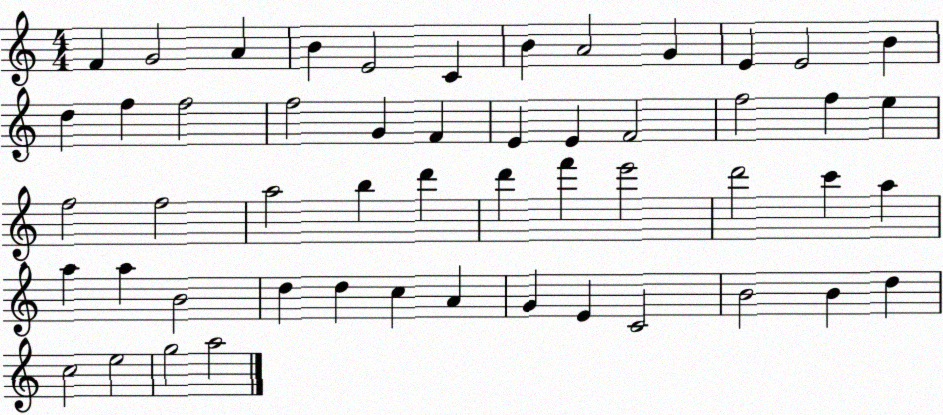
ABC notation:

X:1
T:
M:4/4
L:1/8
K:C
F2 G4 A2 | B2 E4 C2 | B2 A4 G2 | E2 E4 B2 |
d2 f2 f4 | f4 G2 F2 | E2 E2 F4 | f4 f2 e2 |
f4 f4 | a4 b2 d'2 | d'2 f'2 e'4 | d'4 c'2 a2 |
a2 a2 B4 | d2 d2 c2 A2 | G2 E2 C4 | B4 B2 d2 |
c4 e4 | g4 a4 |]